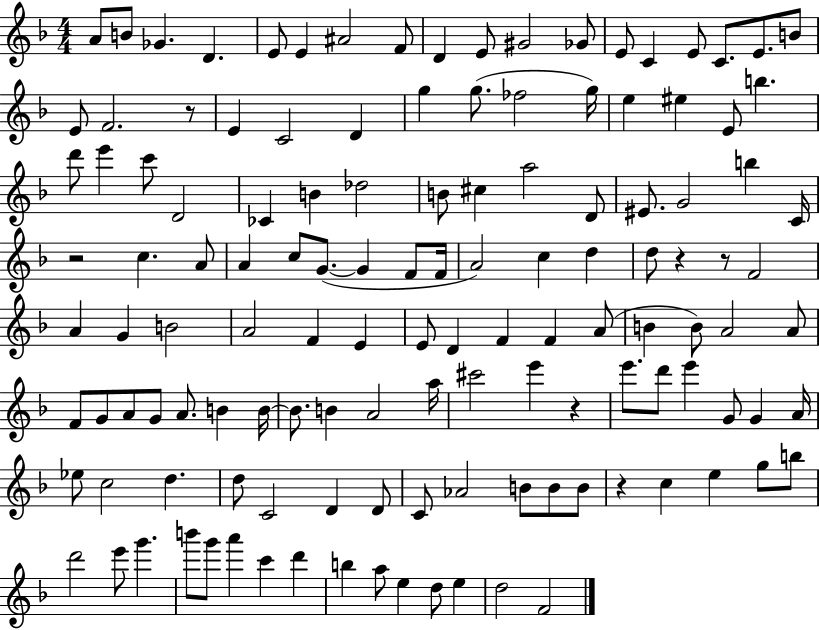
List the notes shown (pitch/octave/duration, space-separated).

A4/e B4/e Gb4/q. D4/q. E4/e E4/q A#4/h F4/e D4/q E4/e G#4/h Gb4/e E4/e C4/q E4/e C4/e. E4/e. B4/e E4/e F4/h. R/e E4/q C4/h D4/q G5/q G5/e. Fb5/h G5/s E5/q E#5/q E4/e B5/q. D6/e E6/q C6/e D4/h Cb4/q B4/q Db5/h B4/e C#5/q A5/h D4/e E#4/e. G4/h B5/q C4/s R/h C5/q. A4/e A4/q C5/e G4/e. G4/q F4/e F4/s A4/h C5/q D5/q D5/e R/q R/e F4/h A4/q G4/q B4/h A4/h F4/q E4/q E4/e D4/q F4/q F4/q A4/e B4/q B4/e A4/h A4/e F4/e G4/e A4/e G4/e A4/e. B4/q B4/s B4/e. B4/q A4/h A5/s C#6/h E6/q R/q E6/e. D6/e E6/q G4/e G4/q A4/s Eb5/e C5/h D5/q. D5/e C4/h D4/q D4/e C4/e Ab4/h B4/e B4/e B4/e R/q C5/q E5/q G5/e B5/e D6/h E6/e G6/q. B6/e G6/e A6/q C6/q D6/q B5/q A5/e E5/q D5/e E5/q D5/h F4/h